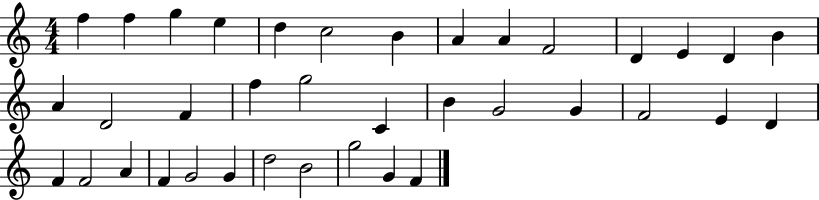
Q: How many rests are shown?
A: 0